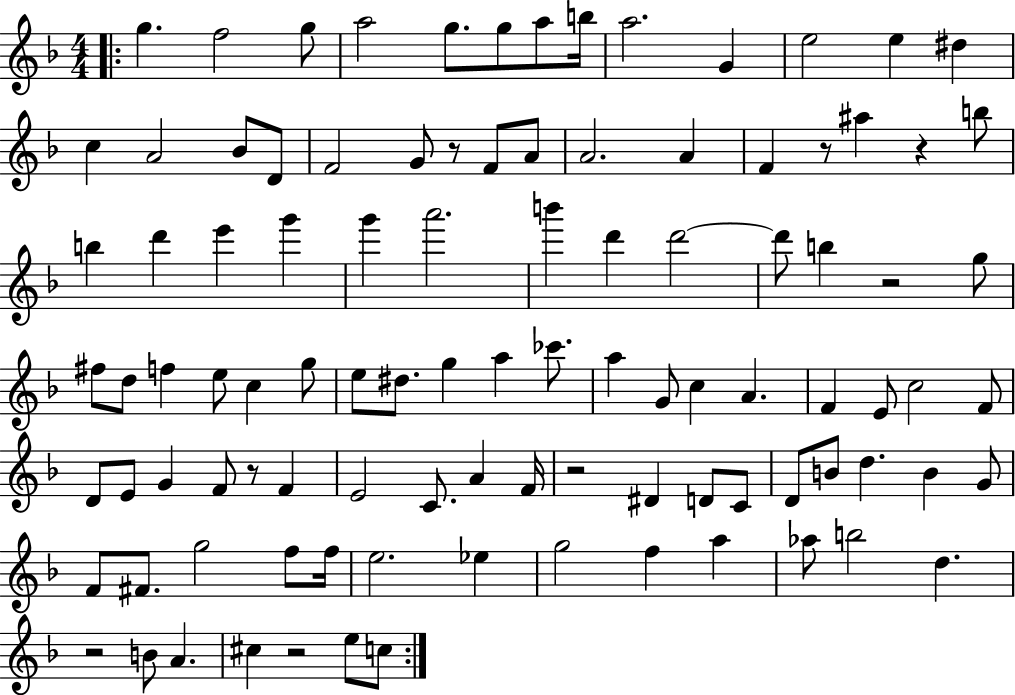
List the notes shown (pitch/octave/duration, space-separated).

G5/q. F5/h G5/e A5/h G5/e. G5/e A5/e B5/s A5/h. G4/q E5/h E5/q D#5/q C5/q A4/h Bb4/e D4/e F4/h G4/e R/e F4/e A4/e A4/h. A4/q F4/q R/e A#5/q R/q B5/e B5/q D6/q E6/q G6/q G6/q A6/h. B6/q D6/q D6/h D6/e B5/q R/h G5/e F#5/e D5/e F5/q E5/e C5/q G5/e E5/e D#5/e. G5/q A5/q Cb6/e. A5/q G4/e C5/q A4/q. F4/q E4/e C5/h F4/e D4/e E4/e G4/q F4/e R/e F4/q E4/h C4/e. A4/q F4/s R/h D#4/q D4/e C4/e D4/e B4/e D5/q. B4/q G4/e F4/e F#4/e. G5/h F5/e F5/s E5/h. Eb5/q G5/h F5/q A5/q Ab5/e B5/h D5/q. R/h B4/e A4/q. C#5/q R/h E5/e C5/e